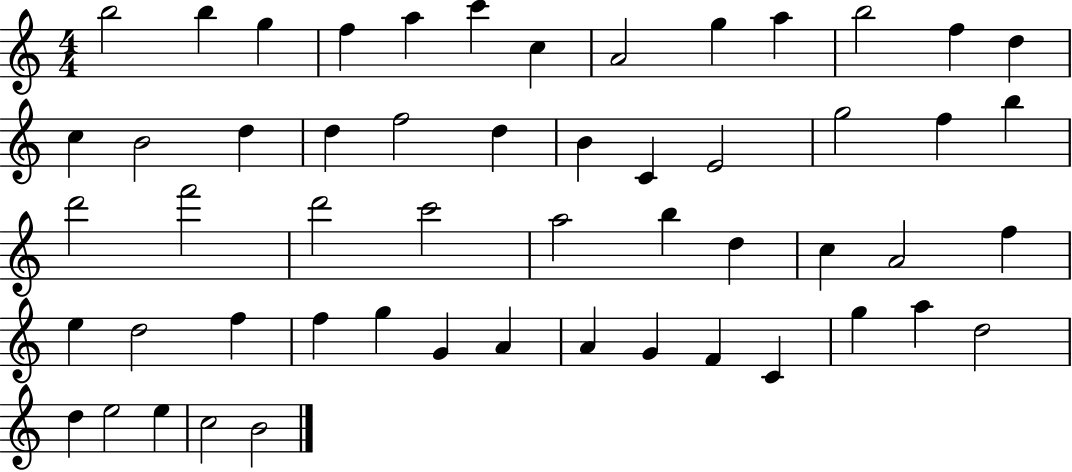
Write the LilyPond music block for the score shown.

{
  \clef treble
  \numericTimeSignature
  \time 4/4
  \key c \major
  b''2 b''4 g''4 | f''4 a''4 c'''4 c''4 | a'2 g''4 a''4 | b''2 f''4 d''4 | \break c''4 b'2 d''4 | d''4 f''2 d''4 | b'4 c'4 e'2 | g''2 f''4 b''4 | \break d'''2 f'''2 | d'''2 c'''2 | a''2 b''4 d''4 | c''4 a'2 f''4 | \break e''4 d''2 f''4 | f''4 g''4 g'4 a'4 | a'4 g'4 f'4 c'4 | g''4 a''4 d''2 | \break d''4 e''2 e''4 | c''2 b'2 | \bar "|."
}